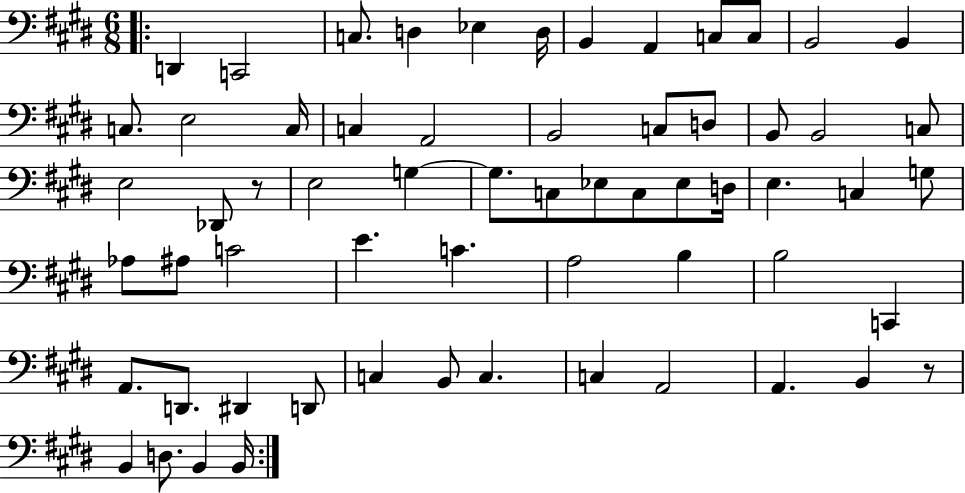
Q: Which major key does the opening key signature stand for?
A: E major